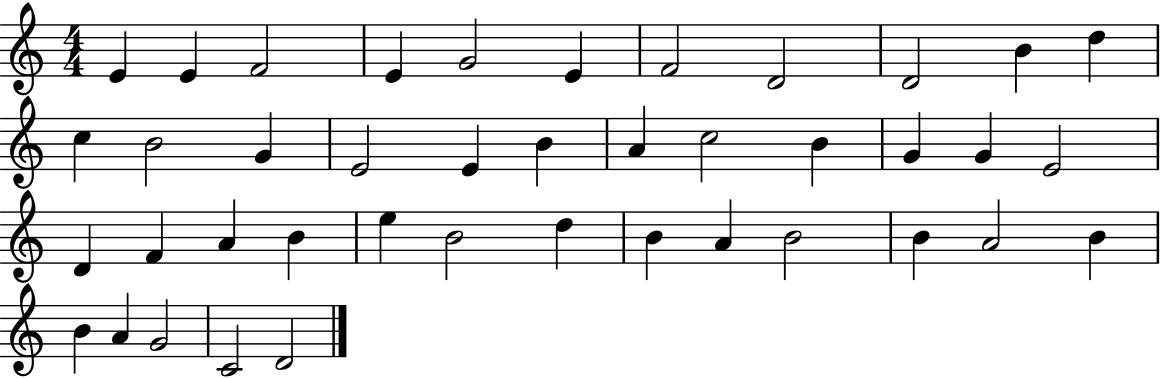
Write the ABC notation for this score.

X:1
T:
M:4/4
L:1/8
K:C
E2 E2 F4 | E2 G4 E2 | F4 D4 | D4 B2 d2 |
c2 B4 G2 | E4 E2 B2 | A2 c4 B2 | G2 G2 E4 |
D2 F2 A2 B2 | e2 B4 d2 | B2 A2 B4 | B2 A4 B2 |
B2 A2 G4 | C4 D4 |]